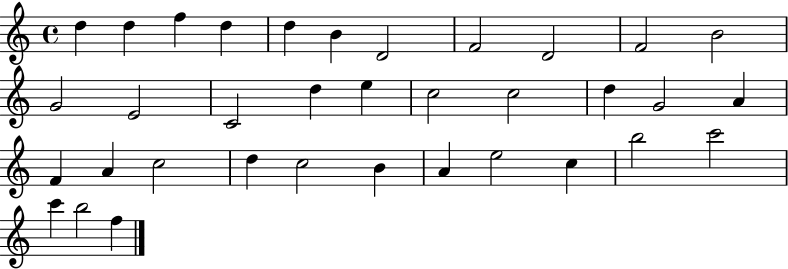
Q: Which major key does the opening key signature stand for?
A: C major